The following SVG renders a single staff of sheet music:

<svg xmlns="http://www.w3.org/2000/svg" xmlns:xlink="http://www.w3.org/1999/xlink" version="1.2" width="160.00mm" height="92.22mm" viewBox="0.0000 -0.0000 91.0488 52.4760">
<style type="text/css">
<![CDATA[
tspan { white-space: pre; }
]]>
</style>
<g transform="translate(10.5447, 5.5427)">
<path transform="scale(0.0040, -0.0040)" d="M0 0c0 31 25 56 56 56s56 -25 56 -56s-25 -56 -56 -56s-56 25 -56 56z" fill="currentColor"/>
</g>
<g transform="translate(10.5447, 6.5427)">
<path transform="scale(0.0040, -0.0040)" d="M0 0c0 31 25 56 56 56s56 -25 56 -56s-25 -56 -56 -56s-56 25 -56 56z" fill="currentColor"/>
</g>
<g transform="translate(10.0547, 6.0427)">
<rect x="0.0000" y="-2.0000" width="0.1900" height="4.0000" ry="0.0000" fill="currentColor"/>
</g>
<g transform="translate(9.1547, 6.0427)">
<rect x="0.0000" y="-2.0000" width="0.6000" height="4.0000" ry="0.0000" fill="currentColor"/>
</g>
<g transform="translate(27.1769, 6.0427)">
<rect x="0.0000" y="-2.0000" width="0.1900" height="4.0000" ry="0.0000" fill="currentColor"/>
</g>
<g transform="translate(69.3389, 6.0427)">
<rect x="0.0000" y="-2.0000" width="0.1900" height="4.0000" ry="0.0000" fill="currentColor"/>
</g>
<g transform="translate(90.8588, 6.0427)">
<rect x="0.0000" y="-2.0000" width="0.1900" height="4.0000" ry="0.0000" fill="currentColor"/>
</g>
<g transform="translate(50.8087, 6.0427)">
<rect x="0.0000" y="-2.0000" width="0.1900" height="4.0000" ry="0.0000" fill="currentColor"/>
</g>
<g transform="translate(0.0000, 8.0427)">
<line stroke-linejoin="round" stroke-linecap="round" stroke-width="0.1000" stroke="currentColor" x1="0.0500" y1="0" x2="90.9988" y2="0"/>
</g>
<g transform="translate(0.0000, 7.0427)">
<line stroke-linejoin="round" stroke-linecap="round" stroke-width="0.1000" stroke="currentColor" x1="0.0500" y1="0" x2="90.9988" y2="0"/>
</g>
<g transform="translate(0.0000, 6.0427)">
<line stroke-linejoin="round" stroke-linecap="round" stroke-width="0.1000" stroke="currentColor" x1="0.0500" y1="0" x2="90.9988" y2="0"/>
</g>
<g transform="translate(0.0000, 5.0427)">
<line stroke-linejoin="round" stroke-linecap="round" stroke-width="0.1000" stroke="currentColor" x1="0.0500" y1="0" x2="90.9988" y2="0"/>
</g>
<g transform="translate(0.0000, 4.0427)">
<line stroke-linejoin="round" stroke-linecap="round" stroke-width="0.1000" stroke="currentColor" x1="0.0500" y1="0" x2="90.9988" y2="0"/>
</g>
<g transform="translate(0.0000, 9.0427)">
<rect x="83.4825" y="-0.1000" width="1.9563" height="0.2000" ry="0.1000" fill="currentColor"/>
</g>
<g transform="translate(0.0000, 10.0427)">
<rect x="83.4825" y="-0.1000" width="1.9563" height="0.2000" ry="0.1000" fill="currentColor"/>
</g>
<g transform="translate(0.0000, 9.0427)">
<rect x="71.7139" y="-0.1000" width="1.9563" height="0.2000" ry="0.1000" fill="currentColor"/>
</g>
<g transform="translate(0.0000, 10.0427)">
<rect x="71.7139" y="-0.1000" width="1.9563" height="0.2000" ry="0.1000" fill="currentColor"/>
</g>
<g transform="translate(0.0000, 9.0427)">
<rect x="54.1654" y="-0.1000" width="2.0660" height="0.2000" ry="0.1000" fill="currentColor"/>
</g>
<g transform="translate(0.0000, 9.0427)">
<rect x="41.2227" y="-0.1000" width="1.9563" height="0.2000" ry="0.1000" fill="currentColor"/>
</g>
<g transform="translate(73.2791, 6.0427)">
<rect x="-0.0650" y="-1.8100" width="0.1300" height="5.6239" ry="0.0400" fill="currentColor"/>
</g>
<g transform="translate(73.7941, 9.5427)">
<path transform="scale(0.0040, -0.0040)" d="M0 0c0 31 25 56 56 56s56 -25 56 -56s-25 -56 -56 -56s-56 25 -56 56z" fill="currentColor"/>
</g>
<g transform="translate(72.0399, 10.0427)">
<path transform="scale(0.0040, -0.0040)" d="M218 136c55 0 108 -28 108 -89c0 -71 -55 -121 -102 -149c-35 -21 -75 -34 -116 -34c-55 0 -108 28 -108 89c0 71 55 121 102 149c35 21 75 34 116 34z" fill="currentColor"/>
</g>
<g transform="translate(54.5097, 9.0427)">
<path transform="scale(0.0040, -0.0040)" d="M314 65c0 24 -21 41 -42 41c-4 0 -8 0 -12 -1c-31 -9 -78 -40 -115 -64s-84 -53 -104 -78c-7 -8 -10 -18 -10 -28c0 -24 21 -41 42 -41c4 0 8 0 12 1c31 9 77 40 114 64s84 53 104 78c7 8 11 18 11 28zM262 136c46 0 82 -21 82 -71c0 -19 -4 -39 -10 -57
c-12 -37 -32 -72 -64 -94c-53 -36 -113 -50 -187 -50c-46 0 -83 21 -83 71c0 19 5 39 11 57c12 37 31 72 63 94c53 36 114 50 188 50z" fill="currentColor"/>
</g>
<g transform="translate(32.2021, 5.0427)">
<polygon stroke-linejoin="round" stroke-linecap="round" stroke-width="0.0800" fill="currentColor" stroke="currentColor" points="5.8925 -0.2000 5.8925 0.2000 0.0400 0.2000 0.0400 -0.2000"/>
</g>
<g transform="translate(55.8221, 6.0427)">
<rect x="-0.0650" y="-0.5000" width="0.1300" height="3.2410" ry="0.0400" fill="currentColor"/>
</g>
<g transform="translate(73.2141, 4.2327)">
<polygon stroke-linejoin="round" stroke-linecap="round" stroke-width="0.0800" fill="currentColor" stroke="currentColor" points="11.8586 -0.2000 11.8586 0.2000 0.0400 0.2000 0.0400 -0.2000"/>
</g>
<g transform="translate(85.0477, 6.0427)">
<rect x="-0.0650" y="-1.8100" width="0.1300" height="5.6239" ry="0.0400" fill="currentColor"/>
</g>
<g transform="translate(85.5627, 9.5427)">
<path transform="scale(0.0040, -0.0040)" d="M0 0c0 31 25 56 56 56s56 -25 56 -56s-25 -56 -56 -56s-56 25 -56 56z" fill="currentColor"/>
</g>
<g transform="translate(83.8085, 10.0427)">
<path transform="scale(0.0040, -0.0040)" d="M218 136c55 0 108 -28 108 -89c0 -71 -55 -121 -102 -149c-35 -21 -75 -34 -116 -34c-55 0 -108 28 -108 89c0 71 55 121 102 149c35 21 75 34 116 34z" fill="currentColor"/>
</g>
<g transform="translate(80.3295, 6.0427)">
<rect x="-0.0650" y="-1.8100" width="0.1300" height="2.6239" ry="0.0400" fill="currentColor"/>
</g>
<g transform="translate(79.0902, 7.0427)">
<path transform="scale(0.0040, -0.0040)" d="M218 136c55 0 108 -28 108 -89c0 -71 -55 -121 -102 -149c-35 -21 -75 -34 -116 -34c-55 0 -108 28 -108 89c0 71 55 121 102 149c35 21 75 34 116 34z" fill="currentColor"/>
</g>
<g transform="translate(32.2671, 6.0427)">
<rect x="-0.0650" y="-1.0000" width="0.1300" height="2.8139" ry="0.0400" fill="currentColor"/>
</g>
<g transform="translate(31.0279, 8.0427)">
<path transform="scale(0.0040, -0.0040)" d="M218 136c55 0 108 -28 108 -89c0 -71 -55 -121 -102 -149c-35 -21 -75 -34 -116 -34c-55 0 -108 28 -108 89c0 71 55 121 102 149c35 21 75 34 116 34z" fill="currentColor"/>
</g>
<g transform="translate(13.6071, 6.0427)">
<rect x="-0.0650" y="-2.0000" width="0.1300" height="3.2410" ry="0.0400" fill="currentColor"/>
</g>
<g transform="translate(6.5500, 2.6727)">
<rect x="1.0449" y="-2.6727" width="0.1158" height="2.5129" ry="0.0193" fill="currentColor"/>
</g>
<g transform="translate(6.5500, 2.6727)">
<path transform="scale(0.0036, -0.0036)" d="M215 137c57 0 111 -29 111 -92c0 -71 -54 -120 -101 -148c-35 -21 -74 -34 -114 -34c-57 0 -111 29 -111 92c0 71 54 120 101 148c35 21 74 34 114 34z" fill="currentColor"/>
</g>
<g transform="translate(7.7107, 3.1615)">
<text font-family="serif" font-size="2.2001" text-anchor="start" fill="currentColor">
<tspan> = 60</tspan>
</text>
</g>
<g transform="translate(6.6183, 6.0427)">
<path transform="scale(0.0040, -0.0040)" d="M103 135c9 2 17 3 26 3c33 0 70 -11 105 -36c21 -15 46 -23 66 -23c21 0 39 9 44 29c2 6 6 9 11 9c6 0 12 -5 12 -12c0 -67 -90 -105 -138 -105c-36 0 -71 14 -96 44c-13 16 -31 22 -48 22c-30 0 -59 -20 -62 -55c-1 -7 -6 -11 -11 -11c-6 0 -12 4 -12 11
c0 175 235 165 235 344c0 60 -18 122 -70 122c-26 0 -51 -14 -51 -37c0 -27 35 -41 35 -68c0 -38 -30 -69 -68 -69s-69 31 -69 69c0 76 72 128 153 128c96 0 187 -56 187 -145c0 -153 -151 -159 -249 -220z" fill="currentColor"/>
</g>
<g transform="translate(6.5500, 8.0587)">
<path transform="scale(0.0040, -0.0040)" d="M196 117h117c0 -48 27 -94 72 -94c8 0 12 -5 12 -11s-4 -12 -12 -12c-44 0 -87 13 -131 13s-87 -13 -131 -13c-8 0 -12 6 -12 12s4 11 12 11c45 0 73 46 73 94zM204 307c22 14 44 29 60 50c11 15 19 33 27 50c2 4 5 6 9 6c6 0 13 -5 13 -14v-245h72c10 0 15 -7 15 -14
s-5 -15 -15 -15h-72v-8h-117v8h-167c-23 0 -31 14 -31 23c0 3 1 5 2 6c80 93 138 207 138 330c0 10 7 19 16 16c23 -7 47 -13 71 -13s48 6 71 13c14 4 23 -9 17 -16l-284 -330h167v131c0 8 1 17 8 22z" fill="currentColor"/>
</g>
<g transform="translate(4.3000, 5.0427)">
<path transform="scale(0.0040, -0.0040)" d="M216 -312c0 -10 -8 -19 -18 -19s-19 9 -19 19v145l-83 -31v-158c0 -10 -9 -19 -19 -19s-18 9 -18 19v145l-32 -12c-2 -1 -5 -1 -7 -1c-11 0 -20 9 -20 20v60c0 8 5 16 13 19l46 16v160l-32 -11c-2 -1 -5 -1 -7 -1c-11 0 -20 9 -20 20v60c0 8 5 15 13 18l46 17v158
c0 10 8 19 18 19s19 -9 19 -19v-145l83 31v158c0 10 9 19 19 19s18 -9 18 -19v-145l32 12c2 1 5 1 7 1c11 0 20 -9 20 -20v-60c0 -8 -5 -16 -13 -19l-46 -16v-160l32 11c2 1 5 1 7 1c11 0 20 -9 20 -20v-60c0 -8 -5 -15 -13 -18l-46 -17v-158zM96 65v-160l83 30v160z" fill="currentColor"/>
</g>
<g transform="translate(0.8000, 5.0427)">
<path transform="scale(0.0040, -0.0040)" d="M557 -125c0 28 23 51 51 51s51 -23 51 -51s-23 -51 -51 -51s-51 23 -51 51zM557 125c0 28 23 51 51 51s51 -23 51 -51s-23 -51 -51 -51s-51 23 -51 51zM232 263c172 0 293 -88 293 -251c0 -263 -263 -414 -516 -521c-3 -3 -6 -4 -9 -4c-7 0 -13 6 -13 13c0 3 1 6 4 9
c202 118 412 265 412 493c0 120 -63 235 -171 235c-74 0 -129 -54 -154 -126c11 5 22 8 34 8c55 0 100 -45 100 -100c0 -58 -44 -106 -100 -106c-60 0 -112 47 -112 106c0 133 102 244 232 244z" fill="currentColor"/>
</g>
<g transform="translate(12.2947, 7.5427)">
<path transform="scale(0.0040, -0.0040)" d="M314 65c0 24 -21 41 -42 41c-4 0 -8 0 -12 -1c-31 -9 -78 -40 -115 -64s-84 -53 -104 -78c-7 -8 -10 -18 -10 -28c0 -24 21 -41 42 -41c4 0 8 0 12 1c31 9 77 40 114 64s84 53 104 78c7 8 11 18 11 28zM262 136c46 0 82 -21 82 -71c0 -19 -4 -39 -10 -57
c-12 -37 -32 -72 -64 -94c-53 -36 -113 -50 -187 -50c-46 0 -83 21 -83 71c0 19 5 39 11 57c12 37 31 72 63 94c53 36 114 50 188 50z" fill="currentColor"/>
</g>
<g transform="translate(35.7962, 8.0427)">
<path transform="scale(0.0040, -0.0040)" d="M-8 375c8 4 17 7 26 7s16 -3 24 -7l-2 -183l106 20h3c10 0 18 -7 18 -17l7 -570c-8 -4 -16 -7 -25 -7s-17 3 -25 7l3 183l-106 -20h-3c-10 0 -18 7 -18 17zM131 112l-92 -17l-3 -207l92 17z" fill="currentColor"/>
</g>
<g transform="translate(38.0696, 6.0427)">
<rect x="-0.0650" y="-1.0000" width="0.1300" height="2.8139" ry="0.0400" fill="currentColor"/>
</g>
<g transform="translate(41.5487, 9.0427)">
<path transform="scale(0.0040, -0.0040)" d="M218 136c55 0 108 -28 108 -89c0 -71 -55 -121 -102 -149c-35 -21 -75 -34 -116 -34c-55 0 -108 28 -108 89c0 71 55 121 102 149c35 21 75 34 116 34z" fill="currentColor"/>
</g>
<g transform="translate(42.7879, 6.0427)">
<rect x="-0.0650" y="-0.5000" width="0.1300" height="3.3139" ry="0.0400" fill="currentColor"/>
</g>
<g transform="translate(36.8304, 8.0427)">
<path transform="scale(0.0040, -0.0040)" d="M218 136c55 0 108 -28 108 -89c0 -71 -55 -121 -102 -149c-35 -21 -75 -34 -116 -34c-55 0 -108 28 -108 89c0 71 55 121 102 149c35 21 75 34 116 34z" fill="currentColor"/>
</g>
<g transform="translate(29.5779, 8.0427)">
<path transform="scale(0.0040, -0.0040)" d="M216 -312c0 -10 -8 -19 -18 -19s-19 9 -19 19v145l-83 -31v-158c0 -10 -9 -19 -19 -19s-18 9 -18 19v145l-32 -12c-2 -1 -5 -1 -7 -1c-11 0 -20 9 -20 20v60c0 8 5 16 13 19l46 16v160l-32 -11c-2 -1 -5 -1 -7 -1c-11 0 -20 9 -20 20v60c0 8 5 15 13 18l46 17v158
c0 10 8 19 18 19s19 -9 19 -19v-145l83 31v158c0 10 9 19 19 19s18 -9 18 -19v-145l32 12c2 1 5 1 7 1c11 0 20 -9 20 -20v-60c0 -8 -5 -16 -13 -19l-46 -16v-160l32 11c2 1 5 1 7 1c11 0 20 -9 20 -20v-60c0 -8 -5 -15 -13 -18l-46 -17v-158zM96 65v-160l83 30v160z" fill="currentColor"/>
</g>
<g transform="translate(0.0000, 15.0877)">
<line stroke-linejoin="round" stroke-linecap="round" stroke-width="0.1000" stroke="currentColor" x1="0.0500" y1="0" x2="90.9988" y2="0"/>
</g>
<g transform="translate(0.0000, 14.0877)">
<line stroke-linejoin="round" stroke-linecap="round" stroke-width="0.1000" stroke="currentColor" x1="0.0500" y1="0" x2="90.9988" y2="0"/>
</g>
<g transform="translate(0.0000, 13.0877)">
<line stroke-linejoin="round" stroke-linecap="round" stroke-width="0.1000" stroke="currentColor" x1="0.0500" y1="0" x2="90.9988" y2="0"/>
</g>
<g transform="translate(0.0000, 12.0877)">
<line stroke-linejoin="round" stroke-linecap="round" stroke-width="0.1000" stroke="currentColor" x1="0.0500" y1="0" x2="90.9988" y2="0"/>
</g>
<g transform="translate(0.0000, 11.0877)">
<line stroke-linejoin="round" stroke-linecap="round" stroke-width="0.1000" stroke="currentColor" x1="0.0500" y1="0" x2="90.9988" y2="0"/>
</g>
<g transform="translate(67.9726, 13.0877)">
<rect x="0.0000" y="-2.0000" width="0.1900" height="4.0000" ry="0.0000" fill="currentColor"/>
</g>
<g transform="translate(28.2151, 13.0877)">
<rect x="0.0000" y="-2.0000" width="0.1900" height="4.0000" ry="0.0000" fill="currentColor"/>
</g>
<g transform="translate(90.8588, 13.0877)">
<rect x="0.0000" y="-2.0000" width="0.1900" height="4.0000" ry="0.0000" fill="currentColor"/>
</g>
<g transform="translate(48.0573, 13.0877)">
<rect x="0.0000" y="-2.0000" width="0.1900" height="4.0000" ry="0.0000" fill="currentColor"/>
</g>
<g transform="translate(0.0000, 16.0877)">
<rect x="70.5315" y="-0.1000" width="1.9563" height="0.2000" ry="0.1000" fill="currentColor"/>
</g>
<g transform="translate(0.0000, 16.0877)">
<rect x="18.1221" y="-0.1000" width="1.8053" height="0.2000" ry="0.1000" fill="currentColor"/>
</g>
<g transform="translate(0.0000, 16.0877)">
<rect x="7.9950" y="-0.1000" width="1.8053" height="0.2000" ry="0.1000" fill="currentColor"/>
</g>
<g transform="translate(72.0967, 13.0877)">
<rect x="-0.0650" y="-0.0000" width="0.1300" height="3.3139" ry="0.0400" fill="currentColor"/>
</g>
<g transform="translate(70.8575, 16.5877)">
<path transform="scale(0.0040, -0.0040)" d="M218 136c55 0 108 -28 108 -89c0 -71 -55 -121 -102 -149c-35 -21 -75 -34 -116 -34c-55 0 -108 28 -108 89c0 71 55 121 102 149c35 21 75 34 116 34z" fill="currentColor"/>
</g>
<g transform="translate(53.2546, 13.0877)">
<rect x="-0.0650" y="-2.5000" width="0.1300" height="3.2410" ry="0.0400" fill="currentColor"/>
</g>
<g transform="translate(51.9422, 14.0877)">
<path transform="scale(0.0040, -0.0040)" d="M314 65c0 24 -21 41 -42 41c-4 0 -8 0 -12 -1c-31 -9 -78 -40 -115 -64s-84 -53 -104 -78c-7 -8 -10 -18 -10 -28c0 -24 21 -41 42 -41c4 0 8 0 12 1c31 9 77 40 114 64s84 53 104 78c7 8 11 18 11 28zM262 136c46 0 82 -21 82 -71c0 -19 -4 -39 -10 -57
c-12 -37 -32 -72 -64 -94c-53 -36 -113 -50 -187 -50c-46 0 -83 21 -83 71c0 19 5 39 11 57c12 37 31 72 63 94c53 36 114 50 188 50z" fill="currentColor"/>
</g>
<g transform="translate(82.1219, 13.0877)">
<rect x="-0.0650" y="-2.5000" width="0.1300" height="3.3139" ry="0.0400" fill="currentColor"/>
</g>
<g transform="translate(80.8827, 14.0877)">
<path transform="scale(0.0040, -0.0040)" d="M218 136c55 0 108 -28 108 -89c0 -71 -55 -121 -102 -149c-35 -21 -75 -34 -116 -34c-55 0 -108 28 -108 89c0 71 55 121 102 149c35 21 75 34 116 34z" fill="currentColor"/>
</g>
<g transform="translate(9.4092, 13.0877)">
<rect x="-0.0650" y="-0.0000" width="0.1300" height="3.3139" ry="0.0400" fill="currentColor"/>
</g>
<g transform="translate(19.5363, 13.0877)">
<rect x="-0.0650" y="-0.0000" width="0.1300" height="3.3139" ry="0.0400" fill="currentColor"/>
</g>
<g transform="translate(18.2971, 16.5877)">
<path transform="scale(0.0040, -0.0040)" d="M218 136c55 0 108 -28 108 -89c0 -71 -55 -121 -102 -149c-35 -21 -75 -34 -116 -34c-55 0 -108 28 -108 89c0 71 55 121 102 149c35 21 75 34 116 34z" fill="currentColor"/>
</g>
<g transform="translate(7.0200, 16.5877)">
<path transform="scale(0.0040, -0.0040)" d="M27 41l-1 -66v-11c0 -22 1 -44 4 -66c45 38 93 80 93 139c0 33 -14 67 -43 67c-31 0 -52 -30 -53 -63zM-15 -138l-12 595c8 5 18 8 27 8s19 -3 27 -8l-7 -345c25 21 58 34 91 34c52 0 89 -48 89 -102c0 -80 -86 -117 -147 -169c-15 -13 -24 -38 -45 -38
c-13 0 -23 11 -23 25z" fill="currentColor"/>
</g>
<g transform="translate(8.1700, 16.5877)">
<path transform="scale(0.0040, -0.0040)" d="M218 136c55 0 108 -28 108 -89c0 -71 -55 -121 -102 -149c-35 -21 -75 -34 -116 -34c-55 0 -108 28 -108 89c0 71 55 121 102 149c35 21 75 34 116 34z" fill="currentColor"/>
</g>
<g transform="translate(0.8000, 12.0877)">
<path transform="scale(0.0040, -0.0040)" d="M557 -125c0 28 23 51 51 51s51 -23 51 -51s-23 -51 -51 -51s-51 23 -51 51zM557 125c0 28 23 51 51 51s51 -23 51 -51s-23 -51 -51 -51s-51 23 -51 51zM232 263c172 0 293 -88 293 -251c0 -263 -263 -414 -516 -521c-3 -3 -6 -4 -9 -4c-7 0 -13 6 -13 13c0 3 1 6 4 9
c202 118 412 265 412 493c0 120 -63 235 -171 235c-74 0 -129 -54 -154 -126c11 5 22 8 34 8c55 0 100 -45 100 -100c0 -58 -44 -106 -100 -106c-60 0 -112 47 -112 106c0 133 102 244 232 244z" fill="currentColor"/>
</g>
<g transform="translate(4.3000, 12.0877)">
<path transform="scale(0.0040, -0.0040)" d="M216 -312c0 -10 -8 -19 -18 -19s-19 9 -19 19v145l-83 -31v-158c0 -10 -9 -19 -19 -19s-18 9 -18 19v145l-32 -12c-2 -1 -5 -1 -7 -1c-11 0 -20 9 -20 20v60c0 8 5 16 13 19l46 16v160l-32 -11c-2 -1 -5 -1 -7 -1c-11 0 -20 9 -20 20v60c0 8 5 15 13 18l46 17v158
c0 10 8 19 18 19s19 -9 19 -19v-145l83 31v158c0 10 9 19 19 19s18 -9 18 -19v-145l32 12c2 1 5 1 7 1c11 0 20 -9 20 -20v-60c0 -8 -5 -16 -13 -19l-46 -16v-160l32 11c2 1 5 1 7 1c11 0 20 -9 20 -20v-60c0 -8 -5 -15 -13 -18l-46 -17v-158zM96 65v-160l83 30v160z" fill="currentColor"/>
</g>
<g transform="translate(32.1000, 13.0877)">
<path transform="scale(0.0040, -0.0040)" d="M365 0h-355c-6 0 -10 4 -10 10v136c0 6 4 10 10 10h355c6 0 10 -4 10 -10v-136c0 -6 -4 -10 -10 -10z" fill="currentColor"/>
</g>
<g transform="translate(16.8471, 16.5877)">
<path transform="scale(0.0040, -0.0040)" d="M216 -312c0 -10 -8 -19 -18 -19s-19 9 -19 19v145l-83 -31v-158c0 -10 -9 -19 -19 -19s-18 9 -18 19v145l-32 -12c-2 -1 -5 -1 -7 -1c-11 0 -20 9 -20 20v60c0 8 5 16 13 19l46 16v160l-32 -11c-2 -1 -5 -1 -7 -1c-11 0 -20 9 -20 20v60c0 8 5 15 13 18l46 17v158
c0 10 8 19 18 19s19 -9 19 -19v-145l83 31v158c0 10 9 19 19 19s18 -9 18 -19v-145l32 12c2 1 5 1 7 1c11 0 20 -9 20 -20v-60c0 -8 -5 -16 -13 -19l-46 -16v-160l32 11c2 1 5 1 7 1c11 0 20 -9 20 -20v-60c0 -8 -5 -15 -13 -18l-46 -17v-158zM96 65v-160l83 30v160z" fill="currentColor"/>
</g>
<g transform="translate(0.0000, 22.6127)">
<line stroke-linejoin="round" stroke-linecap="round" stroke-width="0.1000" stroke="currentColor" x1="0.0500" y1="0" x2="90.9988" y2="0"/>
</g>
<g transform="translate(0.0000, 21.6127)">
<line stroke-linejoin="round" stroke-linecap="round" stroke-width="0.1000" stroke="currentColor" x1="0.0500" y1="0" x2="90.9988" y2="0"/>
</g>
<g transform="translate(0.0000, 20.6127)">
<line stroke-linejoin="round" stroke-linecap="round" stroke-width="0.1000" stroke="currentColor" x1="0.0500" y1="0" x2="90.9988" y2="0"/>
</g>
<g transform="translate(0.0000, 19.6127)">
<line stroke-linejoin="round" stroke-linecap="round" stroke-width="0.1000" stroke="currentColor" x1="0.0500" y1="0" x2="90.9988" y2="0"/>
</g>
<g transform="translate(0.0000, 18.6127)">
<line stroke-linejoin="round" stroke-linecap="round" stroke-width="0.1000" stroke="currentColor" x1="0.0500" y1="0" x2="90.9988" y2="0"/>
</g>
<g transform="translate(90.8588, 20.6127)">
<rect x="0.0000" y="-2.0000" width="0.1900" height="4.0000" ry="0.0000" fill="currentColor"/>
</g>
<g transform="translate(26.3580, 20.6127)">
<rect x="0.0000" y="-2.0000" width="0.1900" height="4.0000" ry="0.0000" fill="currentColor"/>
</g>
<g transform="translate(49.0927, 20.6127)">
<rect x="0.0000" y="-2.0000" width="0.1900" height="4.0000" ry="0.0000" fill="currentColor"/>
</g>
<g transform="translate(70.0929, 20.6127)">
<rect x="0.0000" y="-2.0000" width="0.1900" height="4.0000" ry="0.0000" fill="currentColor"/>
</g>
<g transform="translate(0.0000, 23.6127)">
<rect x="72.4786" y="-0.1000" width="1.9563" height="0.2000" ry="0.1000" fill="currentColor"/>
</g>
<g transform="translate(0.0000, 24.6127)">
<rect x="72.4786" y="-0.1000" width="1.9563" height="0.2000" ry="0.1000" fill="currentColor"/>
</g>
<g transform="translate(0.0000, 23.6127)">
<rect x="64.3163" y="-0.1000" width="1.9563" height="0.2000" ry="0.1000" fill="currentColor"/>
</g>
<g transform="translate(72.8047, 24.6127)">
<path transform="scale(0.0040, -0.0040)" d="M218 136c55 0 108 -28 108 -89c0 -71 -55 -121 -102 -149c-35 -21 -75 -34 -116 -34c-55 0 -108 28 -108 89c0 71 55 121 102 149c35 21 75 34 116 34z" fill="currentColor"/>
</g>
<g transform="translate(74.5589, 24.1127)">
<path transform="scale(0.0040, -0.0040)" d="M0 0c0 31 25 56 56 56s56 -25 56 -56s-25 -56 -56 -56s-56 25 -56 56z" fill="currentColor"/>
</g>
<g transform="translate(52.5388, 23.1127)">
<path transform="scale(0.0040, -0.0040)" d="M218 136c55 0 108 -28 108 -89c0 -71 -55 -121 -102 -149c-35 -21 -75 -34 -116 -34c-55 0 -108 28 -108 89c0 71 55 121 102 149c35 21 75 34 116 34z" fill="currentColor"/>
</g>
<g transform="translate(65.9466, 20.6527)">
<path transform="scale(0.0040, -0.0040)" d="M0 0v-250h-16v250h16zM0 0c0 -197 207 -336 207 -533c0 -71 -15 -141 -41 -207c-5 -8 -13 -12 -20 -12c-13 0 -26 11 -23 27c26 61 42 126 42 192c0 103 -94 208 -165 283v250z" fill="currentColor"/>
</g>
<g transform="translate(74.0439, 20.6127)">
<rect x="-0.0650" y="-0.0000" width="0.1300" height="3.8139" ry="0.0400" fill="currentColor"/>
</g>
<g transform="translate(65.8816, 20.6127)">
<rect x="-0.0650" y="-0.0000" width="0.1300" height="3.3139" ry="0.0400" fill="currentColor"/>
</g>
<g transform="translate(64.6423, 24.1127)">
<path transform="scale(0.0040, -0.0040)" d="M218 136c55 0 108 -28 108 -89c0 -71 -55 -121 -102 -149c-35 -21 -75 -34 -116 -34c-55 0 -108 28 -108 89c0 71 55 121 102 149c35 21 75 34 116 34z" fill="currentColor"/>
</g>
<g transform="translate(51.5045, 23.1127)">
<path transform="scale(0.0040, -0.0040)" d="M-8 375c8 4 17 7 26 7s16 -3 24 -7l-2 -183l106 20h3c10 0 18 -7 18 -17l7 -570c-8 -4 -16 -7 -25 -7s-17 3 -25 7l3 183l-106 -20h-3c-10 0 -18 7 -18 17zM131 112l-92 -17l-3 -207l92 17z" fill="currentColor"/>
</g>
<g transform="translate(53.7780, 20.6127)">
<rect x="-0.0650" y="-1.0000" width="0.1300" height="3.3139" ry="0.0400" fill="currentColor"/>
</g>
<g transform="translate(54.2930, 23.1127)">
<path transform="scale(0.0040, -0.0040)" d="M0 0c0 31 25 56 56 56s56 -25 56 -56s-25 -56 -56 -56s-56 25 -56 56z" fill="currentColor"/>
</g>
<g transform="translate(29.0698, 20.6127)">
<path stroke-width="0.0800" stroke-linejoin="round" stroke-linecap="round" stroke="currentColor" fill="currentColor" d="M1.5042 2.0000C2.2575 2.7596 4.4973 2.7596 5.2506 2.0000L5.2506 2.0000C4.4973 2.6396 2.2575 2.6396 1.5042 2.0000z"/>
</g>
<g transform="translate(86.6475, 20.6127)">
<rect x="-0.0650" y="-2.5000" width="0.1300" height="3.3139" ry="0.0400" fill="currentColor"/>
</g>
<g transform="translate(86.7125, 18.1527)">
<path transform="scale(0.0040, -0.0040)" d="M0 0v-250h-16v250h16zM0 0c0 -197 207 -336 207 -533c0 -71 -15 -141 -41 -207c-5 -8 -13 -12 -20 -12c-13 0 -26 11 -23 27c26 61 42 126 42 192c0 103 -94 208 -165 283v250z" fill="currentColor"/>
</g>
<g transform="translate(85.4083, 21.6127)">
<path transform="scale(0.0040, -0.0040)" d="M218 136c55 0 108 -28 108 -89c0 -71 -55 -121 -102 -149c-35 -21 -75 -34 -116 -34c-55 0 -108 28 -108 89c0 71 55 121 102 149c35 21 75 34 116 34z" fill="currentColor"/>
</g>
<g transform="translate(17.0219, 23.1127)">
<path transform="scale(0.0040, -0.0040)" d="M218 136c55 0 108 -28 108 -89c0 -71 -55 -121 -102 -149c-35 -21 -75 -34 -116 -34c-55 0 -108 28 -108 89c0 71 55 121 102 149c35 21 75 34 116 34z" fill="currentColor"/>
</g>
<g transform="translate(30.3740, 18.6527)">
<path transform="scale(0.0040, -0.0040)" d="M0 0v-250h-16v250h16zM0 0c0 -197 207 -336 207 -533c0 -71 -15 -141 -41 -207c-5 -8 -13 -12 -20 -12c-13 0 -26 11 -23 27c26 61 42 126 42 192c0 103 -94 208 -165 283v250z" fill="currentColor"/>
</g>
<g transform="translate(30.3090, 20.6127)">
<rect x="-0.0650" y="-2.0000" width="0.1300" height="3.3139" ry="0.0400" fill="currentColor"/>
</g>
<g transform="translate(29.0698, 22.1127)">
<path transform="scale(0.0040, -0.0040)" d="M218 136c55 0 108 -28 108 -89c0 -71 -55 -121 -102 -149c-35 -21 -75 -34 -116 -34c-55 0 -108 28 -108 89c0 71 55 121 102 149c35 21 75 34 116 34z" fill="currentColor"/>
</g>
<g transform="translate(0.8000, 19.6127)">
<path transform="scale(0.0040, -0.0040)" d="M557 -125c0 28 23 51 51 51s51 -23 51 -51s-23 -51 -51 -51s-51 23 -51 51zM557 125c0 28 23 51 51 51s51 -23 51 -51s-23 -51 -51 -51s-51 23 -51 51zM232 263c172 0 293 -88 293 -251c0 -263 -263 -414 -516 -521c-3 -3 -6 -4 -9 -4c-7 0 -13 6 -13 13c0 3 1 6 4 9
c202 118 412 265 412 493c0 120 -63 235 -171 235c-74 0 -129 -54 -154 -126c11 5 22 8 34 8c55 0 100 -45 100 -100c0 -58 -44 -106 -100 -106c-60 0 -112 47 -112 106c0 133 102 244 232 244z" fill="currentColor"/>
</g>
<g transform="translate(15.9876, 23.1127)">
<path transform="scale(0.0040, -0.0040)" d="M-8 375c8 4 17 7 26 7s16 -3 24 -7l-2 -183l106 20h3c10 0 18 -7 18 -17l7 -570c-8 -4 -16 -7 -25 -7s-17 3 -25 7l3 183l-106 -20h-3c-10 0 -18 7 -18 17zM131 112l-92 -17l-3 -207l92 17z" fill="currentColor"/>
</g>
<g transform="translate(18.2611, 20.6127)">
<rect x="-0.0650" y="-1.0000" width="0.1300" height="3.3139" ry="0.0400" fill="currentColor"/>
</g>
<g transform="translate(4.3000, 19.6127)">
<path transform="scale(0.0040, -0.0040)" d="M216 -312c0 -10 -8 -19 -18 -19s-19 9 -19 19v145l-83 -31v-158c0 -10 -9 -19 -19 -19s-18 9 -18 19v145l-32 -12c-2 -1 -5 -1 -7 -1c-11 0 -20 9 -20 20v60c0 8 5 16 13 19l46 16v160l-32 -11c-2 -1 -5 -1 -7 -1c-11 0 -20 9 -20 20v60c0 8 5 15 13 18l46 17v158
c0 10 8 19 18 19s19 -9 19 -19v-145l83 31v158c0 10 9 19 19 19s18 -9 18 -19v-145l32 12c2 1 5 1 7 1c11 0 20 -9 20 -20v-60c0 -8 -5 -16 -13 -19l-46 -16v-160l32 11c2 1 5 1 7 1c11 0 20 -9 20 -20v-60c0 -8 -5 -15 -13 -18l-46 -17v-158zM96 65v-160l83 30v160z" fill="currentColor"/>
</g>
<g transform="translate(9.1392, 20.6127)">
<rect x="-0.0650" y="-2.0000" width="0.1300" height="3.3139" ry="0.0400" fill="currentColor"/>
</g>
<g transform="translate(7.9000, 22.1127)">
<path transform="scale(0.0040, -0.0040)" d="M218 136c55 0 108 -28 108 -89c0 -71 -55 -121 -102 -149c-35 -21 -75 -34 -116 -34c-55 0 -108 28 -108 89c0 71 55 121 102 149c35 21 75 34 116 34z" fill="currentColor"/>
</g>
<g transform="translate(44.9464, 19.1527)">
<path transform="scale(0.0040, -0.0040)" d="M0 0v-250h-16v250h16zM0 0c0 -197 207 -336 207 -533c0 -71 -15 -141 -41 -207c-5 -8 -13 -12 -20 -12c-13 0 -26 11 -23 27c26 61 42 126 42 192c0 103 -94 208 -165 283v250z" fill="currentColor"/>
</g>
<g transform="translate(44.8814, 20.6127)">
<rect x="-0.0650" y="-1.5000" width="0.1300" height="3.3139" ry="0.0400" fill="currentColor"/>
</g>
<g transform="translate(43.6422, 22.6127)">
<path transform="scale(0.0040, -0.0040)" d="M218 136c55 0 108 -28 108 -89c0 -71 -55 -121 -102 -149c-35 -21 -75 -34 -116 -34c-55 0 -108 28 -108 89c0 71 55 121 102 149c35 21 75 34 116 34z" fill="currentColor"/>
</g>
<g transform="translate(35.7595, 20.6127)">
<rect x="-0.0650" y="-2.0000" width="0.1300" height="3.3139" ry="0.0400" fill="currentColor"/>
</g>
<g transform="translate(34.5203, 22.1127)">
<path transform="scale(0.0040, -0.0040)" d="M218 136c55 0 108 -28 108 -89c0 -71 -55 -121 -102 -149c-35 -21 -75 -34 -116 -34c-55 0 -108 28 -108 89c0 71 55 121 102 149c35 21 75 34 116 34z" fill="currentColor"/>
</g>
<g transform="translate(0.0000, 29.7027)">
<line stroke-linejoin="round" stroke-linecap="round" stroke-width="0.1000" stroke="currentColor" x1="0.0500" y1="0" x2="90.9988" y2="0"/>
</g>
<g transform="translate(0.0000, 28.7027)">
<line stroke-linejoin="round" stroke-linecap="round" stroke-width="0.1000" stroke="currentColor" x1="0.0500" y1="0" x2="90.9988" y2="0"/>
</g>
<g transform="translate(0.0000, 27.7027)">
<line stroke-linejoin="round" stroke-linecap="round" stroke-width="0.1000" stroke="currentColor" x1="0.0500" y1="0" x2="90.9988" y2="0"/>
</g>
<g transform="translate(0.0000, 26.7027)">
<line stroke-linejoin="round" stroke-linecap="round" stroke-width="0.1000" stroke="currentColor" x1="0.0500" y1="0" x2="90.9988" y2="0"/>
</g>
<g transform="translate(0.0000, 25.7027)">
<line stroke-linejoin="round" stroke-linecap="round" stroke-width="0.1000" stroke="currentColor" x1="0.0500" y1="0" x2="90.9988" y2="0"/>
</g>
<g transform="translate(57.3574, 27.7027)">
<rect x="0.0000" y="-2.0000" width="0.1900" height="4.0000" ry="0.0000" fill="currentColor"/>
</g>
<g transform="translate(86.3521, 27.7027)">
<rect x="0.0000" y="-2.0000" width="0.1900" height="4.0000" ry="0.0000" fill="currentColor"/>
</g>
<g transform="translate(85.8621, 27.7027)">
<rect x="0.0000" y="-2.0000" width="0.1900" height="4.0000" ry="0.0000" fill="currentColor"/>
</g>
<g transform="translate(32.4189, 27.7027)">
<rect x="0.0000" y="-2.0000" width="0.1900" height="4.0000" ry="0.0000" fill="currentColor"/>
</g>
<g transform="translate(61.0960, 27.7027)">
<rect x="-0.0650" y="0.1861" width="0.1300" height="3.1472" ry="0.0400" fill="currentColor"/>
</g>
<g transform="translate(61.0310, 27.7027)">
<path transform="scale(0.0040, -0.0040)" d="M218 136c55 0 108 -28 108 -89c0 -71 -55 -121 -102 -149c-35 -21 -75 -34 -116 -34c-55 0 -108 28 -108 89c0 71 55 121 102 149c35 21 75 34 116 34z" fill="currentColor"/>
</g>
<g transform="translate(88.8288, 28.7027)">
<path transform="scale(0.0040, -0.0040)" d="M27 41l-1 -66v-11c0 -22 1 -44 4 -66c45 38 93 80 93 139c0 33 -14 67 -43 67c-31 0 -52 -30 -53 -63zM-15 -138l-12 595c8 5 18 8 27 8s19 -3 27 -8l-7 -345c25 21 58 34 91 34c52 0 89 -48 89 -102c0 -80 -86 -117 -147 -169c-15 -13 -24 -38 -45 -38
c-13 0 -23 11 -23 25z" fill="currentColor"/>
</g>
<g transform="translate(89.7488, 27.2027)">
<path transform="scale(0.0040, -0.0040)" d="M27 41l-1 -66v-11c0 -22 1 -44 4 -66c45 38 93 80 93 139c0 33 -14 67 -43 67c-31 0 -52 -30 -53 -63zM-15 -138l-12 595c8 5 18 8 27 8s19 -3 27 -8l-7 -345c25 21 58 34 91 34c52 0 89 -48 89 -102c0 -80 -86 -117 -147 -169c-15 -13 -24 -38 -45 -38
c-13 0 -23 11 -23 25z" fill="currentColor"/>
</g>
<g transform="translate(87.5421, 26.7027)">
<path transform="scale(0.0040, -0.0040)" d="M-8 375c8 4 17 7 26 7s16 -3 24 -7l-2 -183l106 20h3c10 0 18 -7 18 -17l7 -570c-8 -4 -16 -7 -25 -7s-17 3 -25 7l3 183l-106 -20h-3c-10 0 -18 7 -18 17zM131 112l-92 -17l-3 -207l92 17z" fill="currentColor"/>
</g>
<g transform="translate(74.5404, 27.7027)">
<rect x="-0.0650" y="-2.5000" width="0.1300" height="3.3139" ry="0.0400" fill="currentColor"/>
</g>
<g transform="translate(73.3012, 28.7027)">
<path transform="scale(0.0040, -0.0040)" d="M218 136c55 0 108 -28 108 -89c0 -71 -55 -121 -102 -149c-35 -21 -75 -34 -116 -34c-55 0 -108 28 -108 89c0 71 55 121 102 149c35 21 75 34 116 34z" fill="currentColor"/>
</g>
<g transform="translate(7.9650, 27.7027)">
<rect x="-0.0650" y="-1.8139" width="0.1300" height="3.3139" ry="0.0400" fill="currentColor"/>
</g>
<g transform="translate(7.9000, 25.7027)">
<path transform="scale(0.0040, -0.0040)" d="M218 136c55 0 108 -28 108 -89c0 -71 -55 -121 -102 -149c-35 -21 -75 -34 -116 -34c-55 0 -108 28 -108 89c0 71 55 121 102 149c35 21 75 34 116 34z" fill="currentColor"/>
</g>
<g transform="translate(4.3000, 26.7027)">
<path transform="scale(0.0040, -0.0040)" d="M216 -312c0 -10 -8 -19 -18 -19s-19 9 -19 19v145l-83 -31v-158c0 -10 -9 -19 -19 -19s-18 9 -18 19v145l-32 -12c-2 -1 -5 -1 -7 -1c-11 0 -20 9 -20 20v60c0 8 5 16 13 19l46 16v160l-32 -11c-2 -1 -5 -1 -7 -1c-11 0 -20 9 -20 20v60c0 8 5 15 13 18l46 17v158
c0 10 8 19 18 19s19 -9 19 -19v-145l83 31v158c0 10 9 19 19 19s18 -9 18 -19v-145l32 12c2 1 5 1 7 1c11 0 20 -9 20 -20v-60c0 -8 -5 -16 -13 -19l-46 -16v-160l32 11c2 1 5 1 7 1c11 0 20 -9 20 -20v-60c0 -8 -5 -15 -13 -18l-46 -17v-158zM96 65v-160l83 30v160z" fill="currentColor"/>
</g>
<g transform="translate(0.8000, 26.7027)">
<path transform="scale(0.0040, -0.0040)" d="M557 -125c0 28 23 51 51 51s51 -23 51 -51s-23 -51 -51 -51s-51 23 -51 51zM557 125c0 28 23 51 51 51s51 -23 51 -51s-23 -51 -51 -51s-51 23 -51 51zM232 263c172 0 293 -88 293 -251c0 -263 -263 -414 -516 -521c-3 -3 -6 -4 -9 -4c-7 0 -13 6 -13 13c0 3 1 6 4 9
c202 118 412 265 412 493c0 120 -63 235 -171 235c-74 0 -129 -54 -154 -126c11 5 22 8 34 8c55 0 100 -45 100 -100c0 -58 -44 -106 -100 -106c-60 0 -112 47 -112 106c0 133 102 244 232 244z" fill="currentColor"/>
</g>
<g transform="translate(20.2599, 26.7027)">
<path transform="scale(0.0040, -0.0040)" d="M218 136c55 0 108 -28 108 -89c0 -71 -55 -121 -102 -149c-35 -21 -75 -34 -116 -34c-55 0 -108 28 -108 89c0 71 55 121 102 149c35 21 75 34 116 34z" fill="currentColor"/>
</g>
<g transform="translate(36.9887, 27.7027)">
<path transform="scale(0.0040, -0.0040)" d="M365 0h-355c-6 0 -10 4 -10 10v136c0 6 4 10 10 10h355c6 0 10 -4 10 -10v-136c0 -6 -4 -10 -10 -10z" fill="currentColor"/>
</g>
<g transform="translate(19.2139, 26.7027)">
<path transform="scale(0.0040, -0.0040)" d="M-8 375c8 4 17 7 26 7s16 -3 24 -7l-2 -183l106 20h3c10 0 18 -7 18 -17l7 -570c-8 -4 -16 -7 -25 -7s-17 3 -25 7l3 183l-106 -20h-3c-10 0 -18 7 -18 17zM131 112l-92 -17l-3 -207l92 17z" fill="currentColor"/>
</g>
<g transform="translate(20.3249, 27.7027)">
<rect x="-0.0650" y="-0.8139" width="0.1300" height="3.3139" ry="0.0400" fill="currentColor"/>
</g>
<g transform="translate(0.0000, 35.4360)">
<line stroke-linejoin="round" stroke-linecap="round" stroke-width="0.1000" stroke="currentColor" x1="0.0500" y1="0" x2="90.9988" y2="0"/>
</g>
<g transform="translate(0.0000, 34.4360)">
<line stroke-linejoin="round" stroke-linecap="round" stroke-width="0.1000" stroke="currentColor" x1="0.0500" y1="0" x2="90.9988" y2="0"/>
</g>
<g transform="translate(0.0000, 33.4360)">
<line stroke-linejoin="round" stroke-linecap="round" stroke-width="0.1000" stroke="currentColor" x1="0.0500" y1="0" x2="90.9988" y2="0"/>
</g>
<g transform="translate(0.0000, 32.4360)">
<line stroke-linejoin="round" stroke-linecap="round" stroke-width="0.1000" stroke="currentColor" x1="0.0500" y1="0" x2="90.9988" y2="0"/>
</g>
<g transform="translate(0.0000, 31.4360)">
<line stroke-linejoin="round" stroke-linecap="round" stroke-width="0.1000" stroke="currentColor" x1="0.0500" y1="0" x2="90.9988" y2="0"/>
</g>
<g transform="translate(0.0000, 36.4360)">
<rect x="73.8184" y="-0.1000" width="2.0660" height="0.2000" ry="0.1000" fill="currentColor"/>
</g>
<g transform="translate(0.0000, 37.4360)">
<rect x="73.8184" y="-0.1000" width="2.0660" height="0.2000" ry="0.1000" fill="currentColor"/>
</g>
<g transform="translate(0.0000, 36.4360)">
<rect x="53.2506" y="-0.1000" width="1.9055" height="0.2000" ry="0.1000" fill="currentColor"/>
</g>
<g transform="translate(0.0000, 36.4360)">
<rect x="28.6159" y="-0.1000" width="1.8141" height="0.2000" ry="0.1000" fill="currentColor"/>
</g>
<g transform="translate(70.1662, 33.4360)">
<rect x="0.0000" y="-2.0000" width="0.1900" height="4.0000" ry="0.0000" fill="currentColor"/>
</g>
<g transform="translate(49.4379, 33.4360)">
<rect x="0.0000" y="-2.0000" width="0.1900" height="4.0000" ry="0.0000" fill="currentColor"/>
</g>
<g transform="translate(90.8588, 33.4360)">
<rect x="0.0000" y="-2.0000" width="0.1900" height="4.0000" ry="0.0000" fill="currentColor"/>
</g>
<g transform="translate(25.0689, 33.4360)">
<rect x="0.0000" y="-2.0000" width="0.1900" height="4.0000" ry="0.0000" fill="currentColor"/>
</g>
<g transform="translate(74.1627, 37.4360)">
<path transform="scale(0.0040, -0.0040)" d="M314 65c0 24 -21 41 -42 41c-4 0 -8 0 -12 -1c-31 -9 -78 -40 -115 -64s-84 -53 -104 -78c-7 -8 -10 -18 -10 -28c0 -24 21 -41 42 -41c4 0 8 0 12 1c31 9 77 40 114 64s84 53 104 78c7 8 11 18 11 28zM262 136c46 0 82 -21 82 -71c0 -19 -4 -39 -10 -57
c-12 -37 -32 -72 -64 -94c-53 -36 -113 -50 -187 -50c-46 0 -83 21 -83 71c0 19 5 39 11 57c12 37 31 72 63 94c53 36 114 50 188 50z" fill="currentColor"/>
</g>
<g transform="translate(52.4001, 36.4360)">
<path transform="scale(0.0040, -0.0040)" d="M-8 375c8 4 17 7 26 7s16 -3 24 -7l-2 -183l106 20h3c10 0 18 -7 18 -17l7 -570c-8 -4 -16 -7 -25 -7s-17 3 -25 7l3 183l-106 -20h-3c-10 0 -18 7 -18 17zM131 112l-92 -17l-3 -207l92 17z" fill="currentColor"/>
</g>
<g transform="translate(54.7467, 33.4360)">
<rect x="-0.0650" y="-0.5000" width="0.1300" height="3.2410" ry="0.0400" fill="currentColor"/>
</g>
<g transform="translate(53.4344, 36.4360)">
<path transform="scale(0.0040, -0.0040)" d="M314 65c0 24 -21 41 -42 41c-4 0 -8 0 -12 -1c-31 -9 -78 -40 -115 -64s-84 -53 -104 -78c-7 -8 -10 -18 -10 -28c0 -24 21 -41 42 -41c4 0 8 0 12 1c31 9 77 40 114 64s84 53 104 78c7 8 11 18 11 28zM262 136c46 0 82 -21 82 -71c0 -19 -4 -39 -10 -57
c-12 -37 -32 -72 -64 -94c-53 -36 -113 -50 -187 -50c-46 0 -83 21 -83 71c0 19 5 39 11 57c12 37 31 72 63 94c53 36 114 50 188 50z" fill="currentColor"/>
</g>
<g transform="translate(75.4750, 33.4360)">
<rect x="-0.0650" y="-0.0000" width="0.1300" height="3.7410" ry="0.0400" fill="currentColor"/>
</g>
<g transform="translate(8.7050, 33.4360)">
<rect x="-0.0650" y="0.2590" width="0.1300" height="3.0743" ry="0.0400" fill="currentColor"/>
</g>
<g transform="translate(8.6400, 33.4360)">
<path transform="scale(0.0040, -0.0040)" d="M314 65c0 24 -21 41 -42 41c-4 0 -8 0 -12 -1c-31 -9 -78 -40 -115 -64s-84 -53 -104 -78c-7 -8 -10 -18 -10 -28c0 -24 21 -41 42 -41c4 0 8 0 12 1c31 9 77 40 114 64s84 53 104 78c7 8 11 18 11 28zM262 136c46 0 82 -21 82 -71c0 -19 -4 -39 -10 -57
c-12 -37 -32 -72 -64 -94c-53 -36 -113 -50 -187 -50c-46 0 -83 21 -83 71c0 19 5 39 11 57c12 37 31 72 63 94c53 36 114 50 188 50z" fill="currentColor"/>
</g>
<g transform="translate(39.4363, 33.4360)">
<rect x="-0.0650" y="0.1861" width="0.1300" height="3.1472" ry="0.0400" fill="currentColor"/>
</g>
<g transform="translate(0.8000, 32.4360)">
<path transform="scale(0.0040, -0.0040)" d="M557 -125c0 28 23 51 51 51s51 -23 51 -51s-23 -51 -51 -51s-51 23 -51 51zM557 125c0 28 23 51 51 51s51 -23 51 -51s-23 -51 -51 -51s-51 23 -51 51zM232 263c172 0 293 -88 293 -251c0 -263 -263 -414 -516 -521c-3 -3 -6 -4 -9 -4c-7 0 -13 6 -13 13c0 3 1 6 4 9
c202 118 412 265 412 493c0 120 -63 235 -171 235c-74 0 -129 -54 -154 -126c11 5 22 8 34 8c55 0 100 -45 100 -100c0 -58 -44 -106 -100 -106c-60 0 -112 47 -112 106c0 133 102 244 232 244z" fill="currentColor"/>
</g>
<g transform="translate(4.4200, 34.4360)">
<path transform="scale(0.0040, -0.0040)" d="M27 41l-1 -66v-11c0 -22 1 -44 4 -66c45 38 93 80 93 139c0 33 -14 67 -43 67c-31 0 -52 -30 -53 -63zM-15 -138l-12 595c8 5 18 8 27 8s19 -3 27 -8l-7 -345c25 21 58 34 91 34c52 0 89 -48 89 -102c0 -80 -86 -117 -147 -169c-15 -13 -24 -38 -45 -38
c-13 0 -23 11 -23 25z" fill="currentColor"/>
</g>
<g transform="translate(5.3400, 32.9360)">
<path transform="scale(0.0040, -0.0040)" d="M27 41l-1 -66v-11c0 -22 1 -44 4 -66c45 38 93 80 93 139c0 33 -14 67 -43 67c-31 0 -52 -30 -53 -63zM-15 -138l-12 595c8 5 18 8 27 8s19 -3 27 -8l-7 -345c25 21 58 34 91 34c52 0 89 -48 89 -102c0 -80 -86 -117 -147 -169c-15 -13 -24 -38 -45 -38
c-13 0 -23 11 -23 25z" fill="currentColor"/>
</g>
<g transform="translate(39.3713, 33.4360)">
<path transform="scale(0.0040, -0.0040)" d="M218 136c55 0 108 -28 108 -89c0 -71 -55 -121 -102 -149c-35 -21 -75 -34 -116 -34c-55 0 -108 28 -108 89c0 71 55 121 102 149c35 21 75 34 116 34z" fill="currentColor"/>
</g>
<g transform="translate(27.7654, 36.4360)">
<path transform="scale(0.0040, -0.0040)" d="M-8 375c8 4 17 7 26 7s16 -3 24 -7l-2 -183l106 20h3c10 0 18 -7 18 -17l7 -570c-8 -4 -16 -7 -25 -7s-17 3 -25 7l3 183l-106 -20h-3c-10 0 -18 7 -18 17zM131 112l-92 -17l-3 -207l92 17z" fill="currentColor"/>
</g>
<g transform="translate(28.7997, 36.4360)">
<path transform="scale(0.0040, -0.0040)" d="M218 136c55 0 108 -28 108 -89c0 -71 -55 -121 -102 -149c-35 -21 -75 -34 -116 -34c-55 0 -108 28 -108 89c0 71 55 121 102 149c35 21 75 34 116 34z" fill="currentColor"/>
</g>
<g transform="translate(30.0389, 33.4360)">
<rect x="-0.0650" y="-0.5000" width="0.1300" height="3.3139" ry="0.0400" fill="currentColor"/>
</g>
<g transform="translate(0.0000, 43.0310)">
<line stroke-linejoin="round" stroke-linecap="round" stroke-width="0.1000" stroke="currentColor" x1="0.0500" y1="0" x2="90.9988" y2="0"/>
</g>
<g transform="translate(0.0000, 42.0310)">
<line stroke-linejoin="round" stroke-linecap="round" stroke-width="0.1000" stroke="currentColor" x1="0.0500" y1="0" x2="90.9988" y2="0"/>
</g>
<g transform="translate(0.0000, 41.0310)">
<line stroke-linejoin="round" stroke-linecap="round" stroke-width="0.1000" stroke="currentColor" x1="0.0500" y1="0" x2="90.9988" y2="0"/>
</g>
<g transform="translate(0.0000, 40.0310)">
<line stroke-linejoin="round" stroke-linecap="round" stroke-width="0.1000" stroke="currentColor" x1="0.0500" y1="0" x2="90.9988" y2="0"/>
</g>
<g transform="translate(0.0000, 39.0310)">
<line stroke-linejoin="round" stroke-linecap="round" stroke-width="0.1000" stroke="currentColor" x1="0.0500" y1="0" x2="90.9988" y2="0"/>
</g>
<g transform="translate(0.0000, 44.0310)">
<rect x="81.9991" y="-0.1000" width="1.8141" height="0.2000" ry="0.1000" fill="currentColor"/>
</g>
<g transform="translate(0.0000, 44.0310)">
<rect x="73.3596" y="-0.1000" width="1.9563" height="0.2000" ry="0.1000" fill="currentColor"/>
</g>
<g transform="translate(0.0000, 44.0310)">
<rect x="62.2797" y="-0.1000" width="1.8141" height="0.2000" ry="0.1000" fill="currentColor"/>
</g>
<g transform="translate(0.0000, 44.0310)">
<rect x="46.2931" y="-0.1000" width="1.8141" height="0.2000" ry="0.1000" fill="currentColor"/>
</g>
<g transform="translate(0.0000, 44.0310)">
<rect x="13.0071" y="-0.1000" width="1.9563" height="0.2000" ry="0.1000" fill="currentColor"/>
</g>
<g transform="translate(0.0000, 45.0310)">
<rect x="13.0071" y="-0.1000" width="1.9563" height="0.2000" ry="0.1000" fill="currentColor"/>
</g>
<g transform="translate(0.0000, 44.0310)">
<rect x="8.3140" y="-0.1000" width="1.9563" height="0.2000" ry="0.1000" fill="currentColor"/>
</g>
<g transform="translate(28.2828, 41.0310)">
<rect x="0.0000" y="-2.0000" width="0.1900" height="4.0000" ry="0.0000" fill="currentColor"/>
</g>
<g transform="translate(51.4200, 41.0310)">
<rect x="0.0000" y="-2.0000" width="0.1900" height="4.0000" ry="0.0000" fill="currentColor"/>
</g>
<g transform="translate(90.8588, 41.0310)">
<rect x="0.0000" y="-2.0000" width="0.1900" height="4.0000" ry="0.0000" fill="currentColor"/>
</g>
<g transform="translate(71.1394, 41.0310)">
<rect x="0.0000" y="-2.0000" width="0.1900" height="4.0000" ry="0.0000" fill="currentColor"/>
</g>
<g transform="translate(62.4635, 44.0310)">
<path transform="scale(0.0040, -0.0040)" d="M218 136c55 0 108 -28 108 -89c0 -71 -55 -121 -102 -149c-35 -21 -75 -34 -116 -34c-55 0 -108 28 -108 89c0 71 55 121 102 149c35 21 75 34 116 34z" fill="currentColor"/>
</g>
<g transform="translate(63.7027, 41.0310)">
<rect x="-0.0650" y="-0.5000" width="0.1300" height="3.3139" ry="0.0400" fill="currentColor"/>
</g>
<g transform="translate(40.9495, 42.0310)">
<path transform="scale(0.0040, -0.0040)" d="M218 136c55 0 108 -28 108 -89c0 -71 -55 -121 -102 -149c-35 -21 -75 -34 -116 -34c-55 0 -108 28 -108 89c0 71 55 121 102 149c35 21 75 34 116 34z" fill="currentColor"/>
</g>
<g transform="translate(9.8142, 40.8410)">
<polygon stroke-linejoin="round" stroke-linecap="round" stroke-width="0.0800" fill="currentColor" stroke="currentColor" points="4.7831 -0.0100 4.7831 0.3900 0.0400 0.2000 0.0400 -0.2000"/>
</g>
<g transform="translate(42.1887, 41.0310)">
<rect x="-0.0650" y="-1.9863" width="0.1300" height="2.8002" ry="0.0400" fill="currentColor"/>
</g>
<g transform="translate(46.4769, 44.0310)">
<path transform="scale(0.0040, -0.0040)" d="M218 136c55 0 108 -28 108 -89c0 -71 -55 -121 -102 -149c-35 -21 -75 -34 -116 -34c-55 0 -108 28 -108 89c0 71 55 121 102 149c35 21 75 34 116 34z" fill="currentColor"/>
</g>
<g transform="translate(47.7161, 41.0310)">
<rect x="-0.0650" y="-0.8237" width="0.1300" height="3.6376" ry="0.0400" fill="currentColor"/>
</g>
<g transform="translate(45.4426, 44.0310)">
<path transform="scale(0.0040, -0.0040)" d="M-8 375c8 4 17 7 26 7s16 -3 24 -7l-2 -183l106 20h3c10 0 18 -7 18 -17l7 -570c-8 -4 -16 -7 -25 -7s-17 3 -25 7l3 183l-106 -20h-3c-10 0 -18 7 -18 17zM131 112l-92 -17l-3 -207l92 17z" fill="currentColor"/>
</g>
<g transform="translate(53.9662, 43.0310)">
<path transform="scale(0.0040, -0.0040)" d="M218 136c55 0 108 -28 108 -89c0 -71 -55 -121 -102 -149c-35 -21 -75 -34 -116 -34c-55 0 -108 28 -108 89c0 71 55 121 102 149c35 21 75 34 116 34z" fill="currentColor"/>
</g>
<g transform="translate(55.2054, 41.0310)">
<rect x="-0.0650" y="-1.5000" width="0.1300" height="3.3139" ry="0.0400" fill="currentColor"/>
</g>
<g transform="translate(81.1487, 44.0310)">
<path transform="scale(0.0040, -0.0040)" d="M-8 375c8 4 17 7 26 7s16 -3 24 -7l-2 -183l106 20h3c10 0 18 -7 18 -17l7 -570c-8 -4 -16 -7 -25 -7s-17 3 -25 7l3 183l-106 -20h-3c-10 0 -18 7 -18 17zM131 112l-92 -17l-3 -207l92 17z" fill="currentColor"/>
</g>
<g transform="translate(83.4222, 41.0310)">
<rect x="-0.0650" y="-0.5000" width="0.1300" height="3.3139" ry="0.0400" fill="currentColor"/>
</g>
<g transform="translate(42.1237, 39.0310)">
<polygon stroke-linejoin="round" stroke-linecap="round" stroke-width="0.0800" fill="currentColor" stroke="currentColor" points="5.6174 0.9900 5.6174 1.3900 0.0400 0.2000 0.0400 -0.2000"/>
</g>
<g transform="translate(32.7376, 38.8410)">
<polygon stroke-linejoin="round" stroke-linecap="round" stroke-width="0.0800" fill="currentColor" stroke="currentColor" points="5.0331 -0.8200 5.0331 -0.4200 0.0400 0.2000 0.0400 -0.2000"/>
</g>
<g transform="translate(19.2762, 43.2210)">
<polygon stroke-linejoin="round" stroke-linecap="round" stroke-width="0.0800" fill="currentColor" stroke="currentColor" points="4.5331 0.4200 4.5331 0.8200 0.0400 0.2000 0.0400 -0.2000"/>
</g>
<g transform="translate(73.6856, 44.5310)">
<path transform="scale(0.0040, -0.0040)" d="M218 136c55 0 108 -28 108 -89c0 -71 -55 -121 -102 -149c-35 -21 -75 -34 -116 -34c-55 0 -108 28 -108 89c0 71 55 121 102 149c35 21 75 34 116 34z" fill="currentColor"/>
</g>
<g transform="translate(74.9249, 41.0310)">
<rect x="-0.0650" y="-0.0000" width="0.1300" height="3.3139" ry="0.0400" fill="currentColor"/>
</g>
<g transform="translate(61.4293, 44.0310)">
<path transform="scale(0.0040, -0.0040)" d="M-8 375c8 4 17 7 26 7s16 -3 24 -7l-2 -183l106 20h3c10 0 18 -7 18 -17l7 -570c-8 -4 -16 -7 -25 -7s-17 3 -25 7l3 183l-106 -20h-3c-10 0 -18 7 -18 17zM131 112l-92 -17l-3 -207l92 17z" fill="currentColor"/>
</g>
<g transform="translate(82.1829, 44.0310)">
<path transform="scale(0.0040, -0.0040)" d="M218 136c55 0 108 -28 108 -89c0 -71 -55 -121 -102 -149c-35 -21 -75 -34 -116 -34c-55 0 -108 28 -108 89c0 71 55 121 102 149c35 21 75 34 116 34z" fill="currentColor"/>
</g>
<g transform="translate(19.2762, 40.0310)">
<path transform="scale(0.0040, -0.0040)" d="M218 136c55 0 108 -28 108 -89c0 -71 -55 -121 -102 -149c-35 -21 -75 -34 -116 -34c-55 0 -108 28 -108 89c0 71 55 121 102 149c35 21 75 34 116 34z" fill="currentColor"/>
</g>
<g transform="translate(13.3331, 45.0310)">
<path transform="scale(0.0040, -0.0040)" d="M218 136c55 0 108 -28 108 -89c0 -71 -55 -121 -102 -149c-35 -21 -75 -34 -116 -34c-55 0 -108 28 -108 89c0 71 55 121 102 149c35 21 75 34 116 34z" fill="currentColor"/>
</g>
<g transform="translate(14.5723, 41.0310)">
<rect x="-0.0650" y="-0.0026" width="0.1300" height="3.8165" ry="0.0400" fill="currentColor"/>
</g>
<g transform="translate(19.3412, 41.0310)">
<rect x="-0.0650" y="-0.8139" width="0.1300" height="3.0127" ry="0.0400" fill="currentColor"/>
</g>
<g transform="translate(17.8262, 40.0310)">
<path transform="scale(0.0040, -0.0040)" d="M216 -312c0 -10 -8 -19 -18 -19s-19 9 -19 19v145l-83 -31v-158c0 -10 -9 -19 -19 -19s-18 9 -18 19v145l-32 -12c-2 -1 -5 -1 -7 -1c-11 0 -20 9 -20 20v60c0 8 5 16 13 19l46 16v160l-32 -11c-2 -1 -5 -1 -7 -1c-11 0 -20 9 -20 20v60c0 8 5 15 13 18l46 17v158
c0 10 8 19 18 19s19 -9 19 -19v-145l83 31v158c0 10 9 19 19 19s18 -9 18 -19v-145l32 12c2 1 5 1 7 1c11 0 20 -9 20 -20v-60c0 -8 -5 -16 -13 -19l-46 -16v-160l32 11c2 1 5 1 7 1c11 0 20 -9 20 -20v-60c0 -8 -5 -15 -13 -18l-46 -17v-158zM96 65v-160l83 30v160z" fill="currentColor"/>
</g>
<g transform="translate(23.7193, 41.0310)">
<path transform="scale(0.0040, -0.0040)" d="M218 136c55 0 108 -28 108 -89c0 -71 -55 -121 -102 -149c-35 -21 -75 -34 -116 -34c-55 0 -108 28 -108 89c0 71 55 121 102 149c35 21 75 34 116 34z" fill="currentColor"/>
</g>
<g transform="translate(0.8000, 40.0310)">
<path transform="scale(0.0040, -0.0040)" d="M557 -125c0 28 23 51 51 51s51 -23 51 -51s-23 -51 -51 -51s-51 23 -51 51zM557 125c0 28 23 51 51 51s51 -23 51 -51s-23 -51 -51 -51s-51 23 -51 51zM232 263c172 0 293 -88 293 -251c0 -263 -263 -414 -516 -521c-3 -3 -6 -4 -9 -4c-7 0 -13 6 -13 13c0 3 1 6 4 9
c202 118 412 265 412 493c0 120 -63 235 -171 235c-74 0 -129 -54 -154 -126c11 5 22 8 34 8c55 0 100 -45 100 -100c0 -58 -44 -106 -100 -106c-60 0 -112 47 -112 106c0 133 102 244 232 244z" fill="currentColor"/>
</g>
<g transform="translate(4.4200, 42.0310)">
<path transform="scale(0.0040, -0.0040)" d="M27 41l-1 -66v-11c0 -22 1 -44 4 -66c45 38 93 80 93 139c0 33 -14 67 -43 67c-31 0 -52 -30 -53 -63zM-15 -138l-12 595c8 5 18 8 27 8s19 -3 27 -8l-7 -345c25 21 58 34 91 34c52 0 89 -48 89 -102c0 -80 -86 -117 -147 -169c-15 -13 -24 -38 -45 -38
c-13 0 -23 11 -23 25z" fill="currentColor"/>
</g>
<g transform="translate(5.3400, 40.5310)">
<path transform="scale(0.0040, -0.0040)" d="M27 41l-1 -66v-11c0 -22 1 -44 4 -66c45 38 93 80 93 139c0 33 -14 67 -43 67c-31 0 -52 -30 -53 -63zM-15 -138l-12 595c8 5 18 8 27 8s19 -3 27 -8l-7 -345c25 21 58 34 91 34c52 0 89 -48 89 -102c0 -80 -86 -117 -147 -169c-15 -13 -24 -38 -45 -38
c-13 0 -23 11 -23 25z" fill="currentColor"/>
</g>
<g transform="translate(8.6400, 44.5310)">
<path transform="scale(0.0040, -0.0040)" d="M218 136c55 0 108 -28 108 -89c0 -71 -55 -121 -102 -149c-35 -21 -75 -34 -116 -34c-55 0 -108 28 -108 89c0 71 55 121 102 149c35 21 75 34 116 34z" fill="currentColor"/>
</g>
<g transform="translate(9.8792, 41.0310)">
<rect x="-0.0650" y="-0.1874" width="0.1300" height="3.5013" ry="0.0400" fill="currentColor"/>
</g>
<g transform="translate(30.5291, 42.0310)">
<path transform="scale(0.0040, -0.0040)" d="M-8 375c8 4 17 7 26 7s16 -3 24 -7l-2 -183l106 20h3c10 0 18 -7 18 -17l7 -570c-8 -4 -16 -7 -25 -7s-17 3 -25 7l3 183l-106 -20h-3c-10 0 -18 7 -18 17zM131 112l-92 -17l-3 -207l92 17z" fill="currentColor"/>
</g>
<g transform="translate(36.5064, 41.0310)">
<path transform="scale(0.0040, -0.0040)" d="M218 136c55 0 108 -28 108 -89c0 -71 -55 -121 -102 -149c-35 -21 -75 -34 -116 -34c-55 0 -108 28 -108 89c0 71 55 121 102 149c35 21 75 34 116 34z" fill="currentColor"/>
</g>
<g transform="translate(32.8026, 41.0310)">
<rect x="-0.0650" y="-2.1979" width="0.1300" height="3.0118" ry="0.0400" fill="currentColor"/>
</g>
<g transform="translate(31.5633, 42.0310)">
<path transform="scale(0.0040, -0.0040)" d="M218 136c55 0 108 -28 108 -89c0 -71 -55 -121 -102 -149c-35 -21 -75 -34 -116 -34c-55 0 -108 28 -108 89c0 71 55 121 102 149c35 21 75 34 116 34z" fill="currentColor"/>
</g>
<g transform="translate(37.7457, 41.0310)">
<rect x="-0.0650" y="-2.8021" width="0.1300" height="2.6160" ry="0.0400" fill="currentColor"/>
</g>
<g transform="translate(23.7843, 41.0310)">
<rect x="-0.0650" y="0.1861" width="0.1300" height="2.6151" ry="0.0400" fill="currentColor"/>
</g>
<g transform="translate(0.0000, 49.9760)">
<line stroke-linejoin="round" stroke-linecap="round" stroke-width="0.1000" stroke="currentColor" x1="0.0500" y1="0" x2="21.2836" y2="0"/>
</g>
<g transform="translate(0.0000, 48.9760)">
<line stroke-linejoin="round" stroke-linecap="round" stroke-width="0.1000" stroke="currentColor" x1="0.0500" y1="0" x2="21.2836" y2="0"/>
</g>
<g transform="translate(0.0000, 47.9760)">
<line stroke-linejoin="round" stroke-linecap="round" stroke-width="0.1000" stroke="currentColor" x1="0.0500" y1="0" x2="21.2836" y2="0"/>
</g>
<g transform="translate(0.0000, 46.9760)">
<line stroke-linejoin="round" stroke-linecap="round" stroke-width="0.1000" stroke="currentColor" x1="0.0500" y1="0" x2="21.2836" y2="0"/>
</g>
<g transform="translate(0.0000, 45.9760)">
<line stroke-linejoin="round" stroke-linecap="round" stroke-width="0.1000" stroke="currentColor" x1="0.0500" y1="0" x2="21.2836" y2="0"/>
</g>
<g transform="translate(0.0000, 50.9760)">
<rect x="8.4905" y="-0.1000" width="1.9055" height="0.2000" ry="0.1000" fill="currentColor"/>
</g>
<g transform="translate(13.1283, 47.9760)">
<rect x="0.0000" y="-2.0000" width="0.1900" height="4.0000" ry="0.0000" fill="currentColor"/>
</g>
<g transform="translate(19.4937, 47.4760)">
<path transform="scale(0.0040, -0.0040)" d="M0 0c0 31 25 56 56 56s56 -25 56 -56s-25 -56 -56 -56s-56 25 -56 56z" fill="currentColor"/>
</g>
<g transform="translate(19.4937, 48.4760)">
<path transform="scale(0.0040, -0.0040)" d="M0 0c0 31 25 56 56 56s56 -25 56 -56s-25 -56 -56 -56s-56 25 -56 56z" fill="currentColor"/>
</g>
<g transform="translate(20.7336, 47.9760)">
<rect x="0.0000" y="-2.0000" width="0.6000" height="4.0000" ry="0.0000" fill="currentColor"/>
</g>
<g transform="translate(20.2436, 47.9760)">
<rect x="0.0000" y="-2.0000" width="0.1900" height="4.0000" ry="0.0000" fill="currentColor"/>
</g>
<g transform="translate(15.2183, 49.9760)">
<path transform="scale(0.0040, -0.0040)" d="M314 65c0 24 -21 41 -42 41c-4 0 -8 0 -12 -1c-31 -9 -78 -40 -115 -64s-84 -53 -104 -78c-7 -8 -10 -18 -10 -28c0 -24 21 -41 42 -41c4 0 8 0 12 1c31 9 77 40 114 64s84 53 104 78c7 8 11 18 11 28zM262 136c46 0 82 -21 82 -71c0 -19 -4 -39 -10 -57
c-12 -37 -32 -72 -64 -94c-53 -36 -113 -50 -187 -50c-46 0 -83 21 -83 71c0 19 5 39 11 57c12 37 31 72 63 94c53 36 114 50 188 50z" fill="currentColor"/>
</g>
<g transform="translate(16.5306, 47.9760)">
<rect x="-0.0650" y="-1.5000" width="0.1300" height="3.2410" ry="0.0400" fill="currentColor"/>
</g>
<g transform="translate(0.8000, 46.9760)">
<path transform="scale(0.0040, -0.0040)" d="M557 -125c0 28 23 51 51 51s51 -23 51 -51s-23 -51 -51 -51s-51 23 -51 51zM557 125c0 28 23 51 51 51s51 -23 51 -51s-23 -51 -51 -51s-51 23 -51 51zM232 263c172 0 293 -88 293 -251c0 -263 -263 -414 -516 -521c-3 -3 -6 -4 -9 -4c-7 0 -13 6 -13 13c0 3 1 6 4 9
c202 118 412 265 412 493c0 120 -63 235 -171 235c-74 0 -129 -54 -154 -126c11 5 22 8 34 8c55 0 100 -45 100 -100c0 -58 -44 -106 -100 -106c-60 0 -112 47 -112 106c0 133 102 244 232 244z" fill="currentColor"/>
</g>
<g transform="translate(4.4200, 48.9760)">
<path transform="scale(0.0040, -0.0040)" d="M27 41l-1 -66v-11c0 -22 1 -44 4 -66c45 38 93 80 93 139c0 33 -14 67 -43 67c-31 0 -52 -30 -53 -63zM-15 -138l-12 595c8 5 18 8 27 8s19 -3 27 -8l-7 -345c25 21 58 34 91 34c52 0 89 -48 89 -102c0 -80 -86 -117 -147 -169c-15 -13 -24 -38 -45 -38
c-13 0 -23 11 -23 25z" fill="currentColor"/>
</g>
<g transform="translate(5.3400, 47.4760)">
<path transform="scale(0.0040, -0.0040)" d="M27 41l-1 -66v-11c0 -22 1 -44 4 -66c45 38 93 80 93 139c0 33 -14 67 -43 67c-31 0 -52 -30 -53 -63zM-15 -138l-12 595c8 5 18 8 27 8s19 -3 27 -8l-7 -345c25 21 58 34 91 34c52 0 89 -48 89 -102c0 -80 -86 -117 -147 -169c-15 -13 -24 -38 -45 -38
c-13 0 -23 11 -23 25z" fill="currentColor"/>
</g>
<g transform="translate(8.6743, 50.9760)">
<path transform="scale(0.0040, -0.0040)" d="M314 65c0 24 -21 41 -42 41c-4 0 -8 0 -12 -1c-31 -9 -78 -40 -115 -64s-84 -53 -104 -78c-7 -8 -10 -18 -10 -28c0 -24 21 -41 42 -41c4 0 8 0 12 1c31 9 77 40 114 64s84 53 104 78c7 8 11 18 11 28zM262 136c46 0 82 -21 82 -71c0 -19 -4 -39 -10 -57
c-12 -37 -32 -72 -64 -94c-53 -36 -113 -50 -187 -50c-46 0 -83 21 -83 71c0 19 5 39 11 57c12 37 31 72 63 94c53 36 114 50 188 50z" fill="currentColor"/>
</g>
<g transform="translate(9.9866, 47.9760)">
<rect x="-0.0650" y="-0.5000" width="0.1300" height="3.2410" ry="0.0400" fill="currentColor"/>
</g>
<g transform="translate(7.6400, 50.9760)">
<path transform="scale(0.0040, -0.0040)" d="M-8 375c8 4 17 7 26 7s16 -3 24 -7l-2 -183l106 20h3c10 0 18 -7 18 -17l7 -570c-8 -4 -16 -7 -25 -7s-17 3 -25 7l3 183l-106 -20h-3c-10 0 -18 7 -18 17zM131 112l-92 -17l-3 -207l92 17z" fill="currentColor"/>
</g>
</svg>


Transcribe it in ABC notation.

X:1
T:
M:2/4
L:1/8
Q:1/4=60
K:G clef=bass
|: A,,4 | ^G,, =G,, E,,2 | E,,4 | C,,3/2 B,, C,,3/2 |
_D,,2 ^D,,2 | z4 | B,,4 | D,,2 B,,2 |
A,,2 =F,,2 | A,,- A,,2 G,, | =F,,3 D,, | C,,3 B,, |
A,2 =F,2 | z4 | D,2 B,,2 ||
K:Gm clef=bass
D,4 | =E,,2 D,2 | =E,,4 | C,,4 |
D,, C,, ^F, D, | =B,, D, =B,, =E,, | G,,2 =E,,2 | D,,2 =E,,2 |
=E,,4 | G,,4 :|